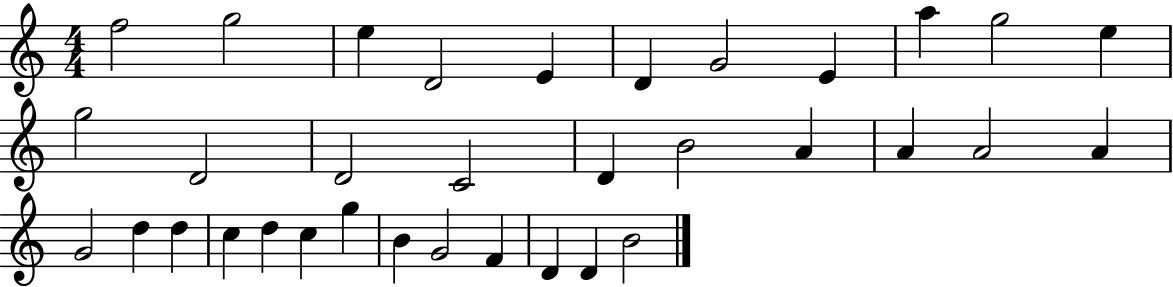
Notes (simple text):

F5/h G5/h E5/q D4/h E4/q D4/q G4/h E4/q A5/q G5/h E5/q G5/h D4/h D4/h C4/h D4/q B4/h A4/q A4/q A4/h A4/q G4/h D5/q D5/q C5/q D5/q C5/q G5/q B4/q G4/h F4/q D4/q D4/q B4/h